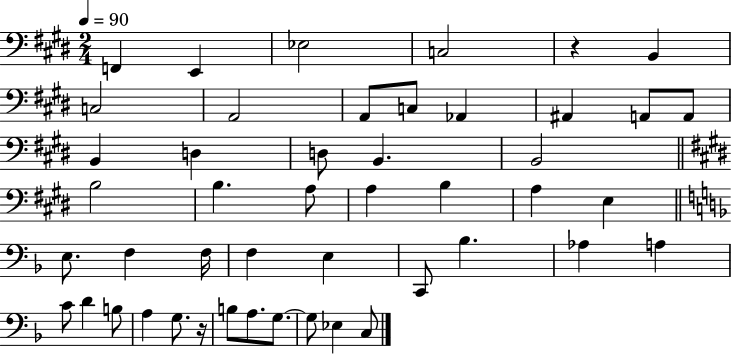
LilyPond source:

{
  \clef bass
  \numericTimeSignature
  \time 2/4
  \key e \major
  \tempo 4 = 90
  f,4 e,4 | ees2 | c2 | r4 b,4 | \break c2 | a,2 | a,8 c8 aes,4 | ais,4 a,8 a,8 | \break b,4 d4 | d8 b,4. | b,2 | \bar "||" \break \key e \major b2 | b4. a8 | a4 b4 | a4 e4 | \break \bar "||" \break \key f \major e8. f4 f16 | f4 e4 | c,8 bes4. | aes4 a4 | \break c'8 d'4 b8 | a4 g8. r16 | b8 a8. g8.~ | g8 ees4 c8 | \break \bar "|."
}